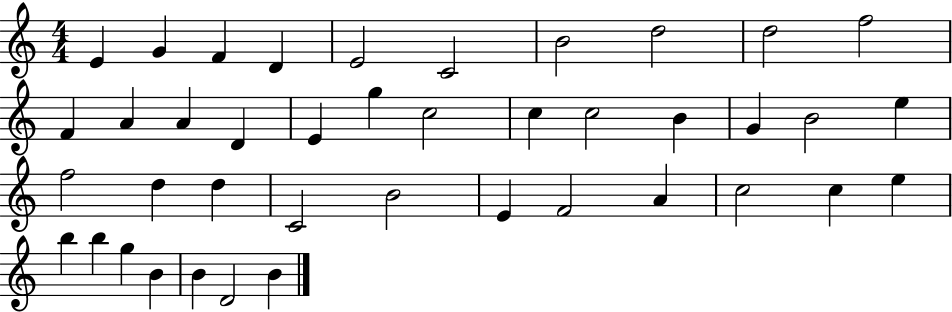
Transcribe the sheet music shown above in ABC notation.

X:1
T:
M:4/4
L:1/8
K:C
E2 G2 F2 D2 | E4 C4 | B4 d4 | d4 f4 |
F2 A2 A2 D2 | E2 g2 c4 | c2 c4 B2 | G2 B4 e2 |
f4 d2 d2 | C4 B4 | E2 F4 A2 | c4 c2 e2 |
b2 b2 g2 B2 | B2 D4 B2 |]